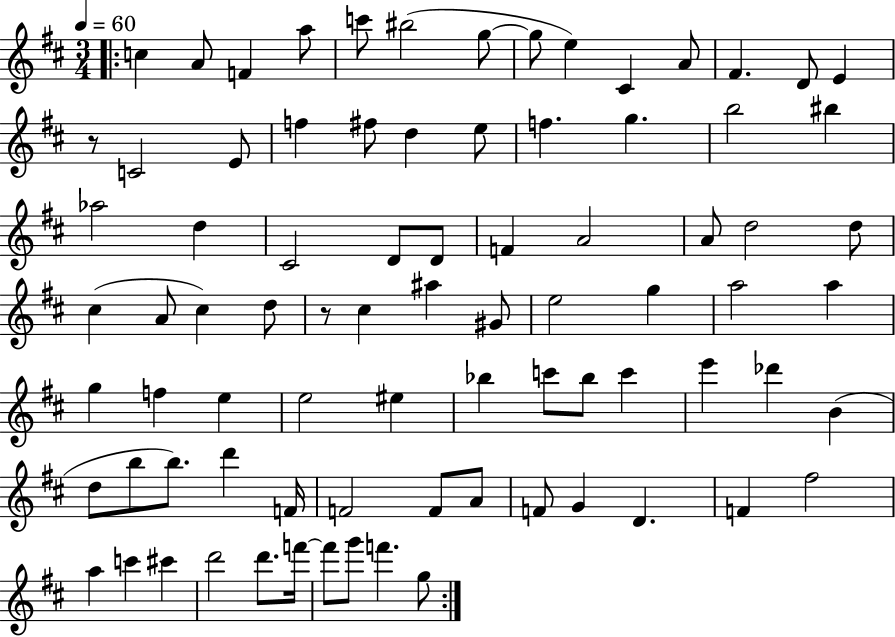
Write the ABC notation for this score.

X:1
T:
M:3/4
L:1/8
Q:1/4=60
K:D
|: =c2 A =F2 a | =c' (^b4 g- | g e2) C2 A | F3 D E2 |
z =C4 E | =f2 ^f d2 e | =f3 g3 | b4 ^b2 |
_a4 d2 | C4 D D | =F2 A4 | A d4 d |
(c2 A c2) d | z c2 ^a2 ^G | e4 g2 | a4 a2 |
g2 =f2 e2 | e4 ^e2 | _b2 =c' _b =c'2 | e'2 _d'2 (B2 |
d b b3/2) d'2 =F/2 | =F4 =F A | =F G2 D3 | =F2 ^f4 |
a2 =c'2 ^c'2 | d'4 d'3/2 =f'/2- | =f' g' =f'3 g :|